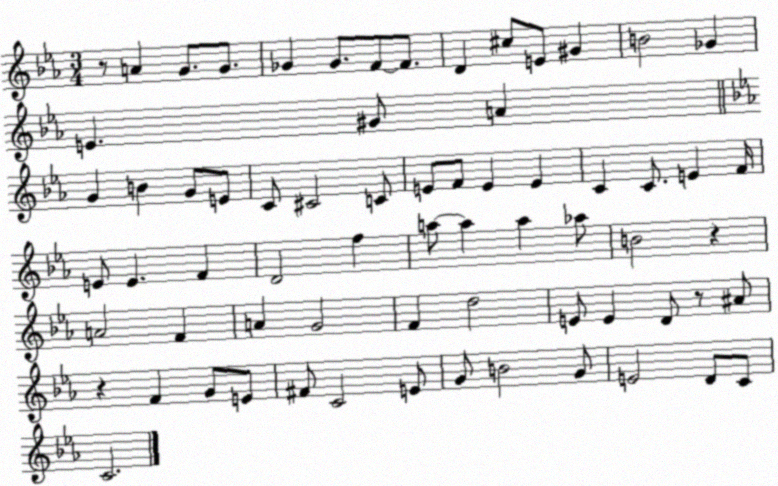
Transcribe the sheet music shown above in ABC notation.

X:1
T:
M:3/4
L:1/8
K:Eb
z =A2 G3/2 G3/2 | _G2 _G3/2 F- F3/2 | D2 ^c =E ^G2 | =B4 _G2 |
=E3 ^G =A2 ||
K:Eb
G2 =B2 G =E | C ^C4 =C | =E F =E2 =E2 | C2 C3/2 =E2 F/2 |
=E =E3 F2 | D4 f2 | =a- =a2 =a2 _a | =B4 z2 |
=A4 F2 | =A2 G4 | F2 d4 | =E =E2 D z ^A |
z2 F2 G =E | ^F C4 =E | G =B4 G | =E4 D C |
C6 |]